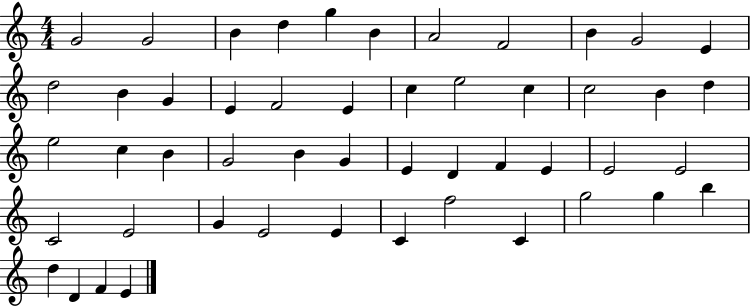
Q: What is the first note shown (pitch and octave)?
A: G4